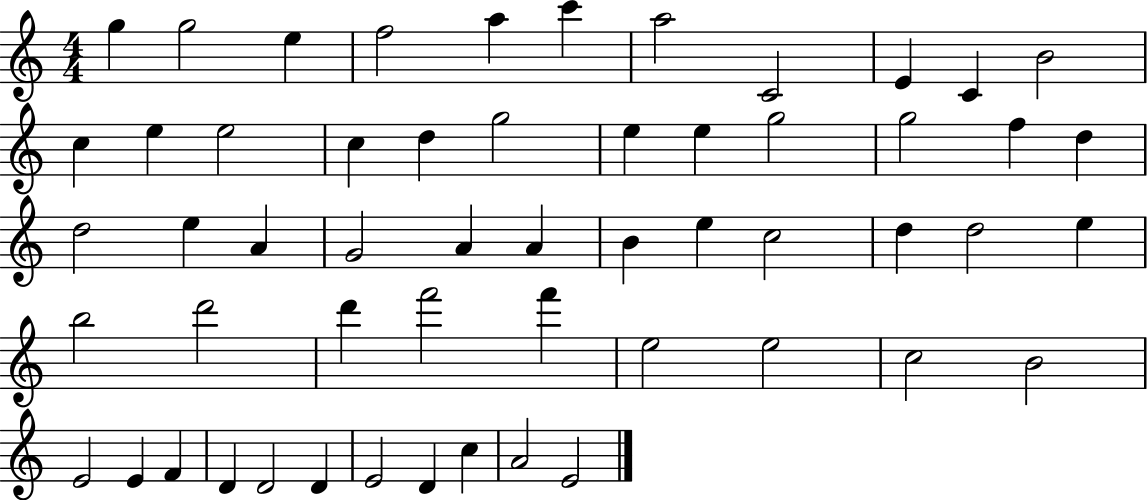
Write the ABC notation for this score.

X:1
T:
M:4/4
L:1/8
K:C
g2 g4 e2 | f4 a2 c'2 | a4 C4 | E2 C2 B4 |
c2 e2 e4 | c2 d2 g4 | e2 e2 g4 | g4 f2 d2 |
d4 e2 A2 | G4 A2 A2 | B2 e2 c4 | d2 d4 e2 |
b4 d'4 | d'2 f'4 f'2 | e4 e4 | c4 B4 |
E4 E2 F2 | D2 D4 D2 | E4 D2 c2 | A4 E4 |]